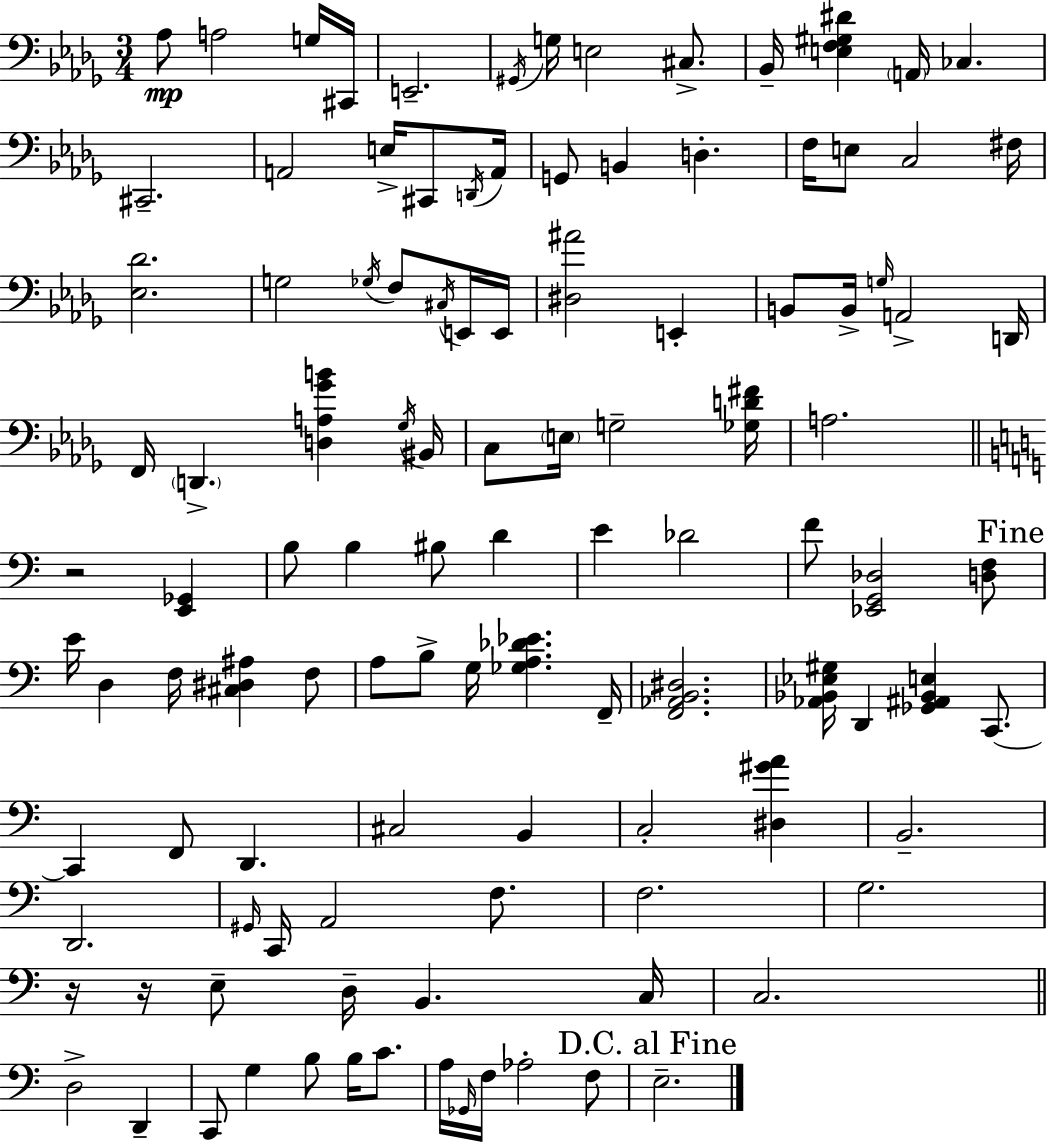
{
  \clef bass
  \numericTimeSignature
  \time 3/4
  \key bes \minor
  aes8\mp a2 g16 cis,16 | e,2.-- | \acciaccatura { gis,16 } g16 e2 cis8.-> | bes,16-- <e f gis dis'>4 \parenthesize a,16 ces4. | \break cis,2.-- | a,2 e16-> cis,8 \acciaccatura { d,16 } a,16 | g,8 b,4 d4.-. | f16 e8 c2 fis16 | \break <ees des'>2. | g2 \acciaccatura { ges16 } f8 \acciaccatura { cis16 } e,16 e,16 | <dis ais'>2 e,4-. | b,8 b,16-> \grace { g16 } a,2-> d,16 | \break f,16 \parenthesize d,4.-> <d a ges' b'>4 \acciaccatura { ges16 } bis,16 | c8 \parenthesize e16 g2-- <ges d' fis'>16 | a2. | \bar "||" \break \key a \minor r2 <e, ges,>4 | b8 b4 bis8 d'4 | e'4 des'2 | f'8 <ees, g, des>2 <d f>8 | \break \once \override Score.RehearsalMark.break-visibility = #begin-of-line-invisible \once \override Score.RehearsalMark.self-alignment-X = #RIGHT \mark "Fine" e'16 d4 f16 <cis dis ais>4 f8 | a8 b8-> g16 <ges a des' ees'>4. f,16-- | <f, aes, b, dis>2. | <aes, bes, ees gis>16 d,4 <ges, ais, bes, e>4 c,8.~ | \break c,4 f,8 d,4. | cis2 b,4 | c2-. <dis gis' a'>4 | b,2.-- | \break d,2. | \grace { gis,16 } c,16 a,2 f8. | f2. | g2. | \break r16 r16 e8-- d16-- b,4. c16 | c2. | \bar "||" \break \key c \major d2-> d,4-- | c,8 g4 b8 b16 c'8. | a16 \grace { ges,16 } f16 aes2-. f8 | e2.-- | \break \once \override Score.RehearsalMark.break-visibility = #begin-of-line-invisible \once \override Score.RehearsalMark.self-alignment-X = #RIGHT \mark "D.C. al Fine" \bar "|."
}